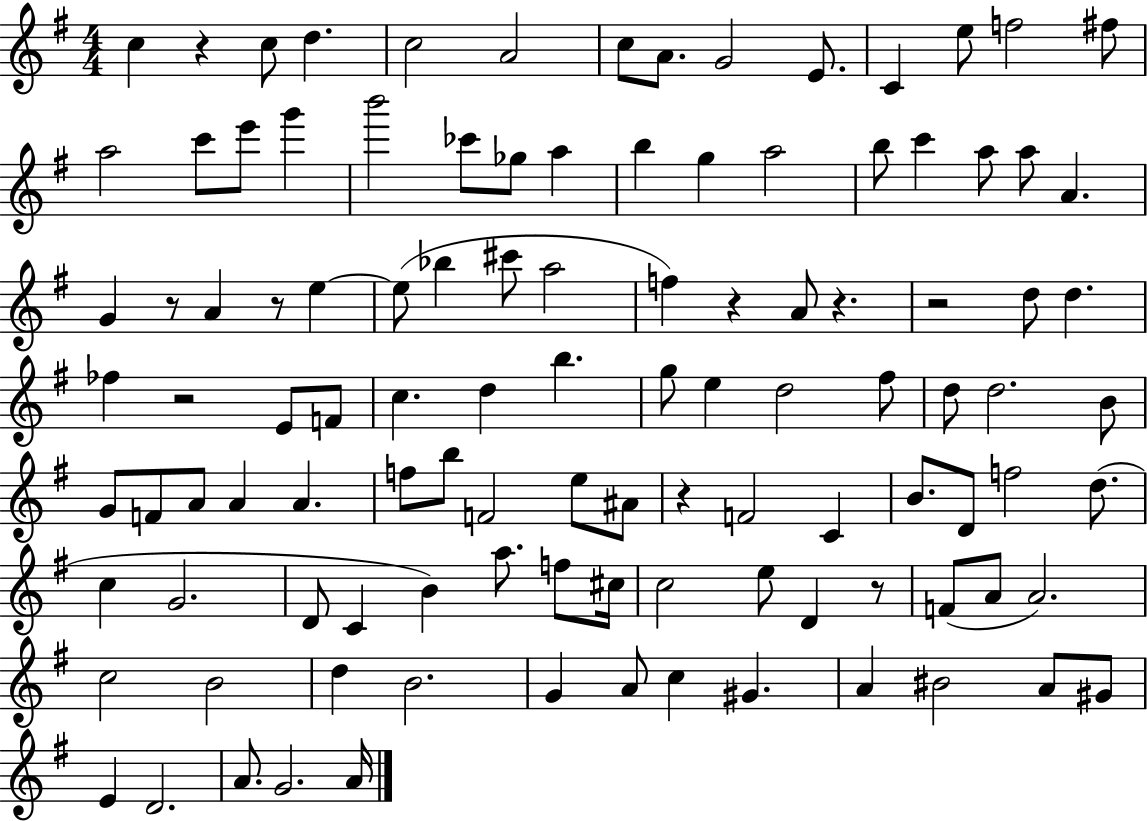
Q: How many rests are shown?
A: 9